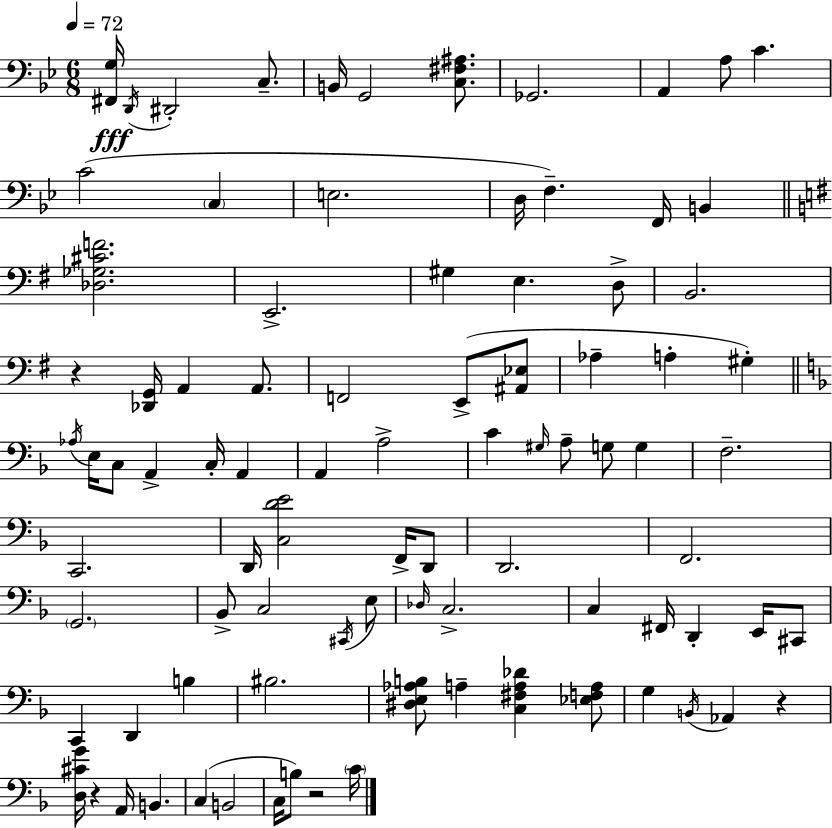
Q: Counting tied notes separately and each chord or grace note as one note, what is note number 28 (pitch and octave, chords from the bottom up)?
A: F2